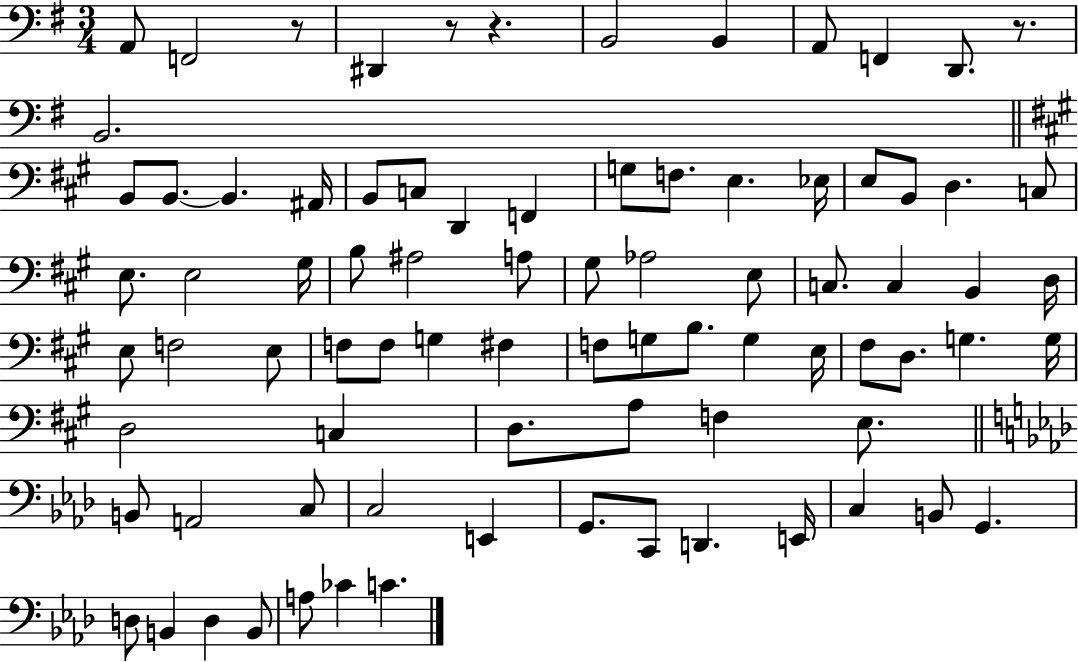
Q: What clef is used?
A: bass